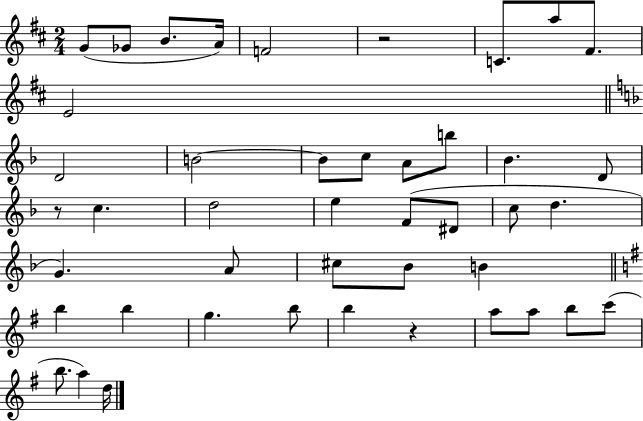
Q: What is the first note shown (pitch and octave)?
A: G4